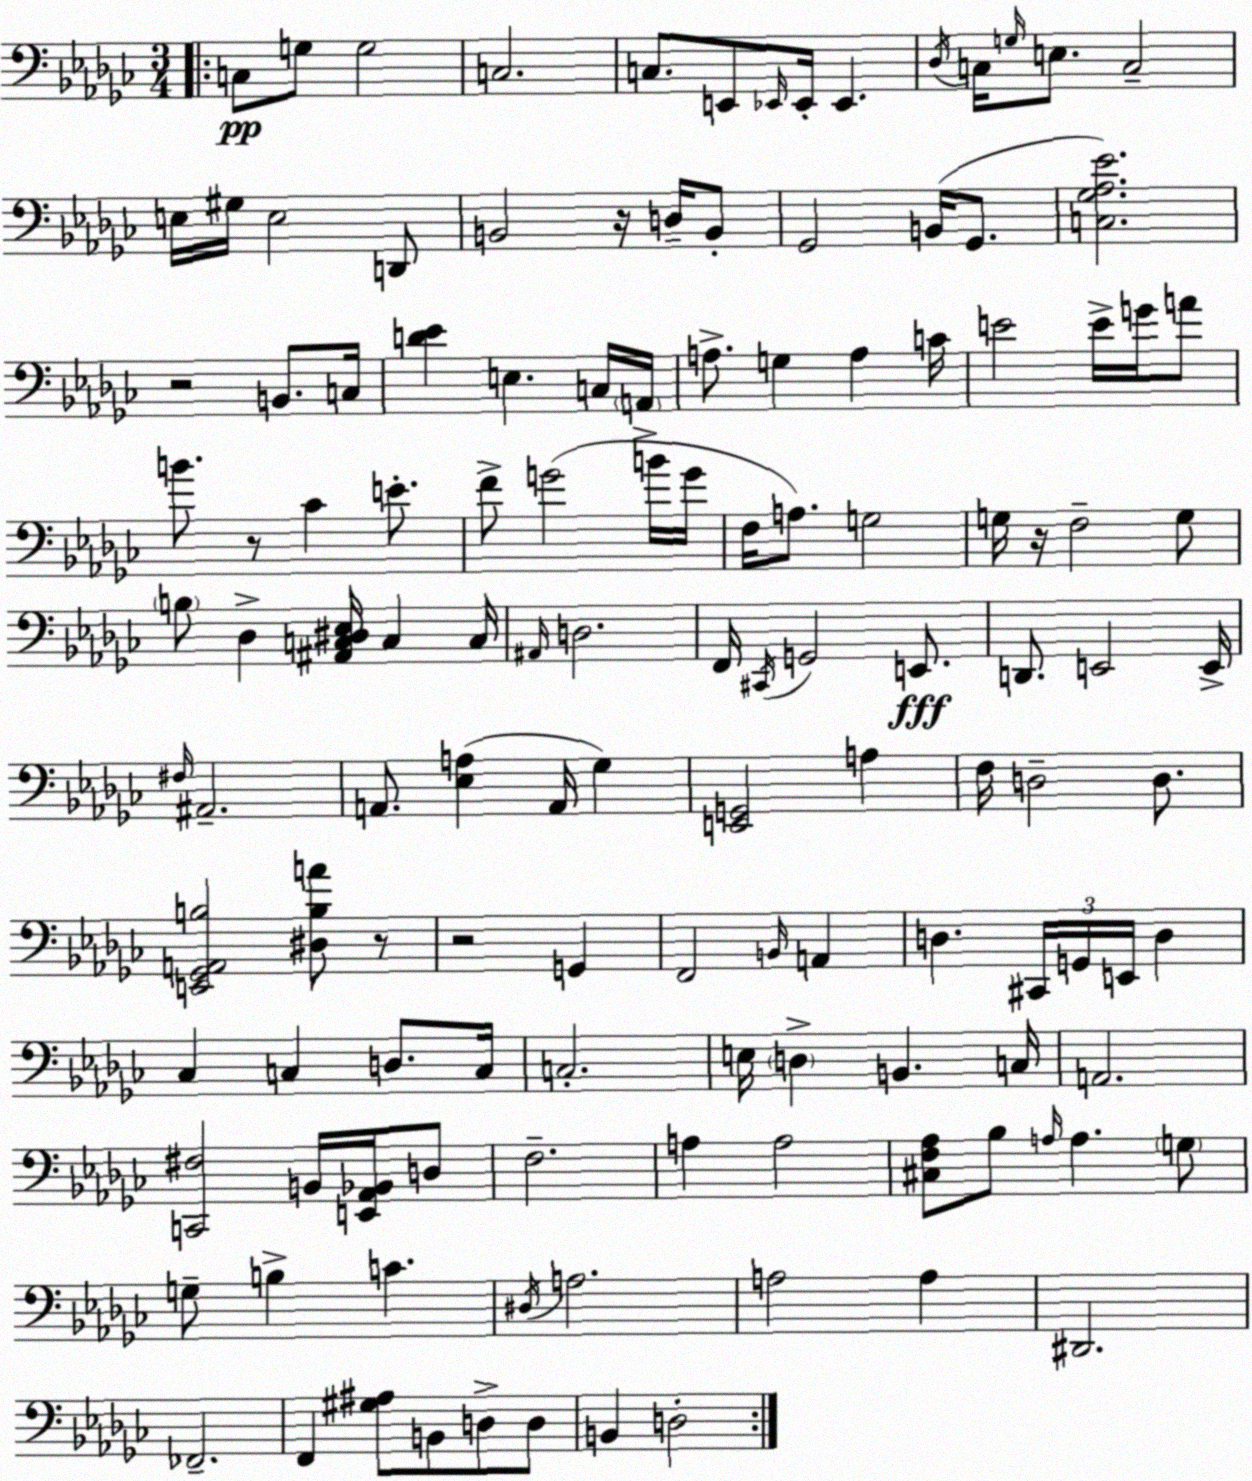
X:1
T:
M:3/4
L:1/8
K:Ebm clef=bass
|: !pp!=C, =G, =G,4 | =C,6 | =C,3/2 =E,, {_E,,/2} ._E,,/2 _E,,3 | {/D,/2} =C,/2 {=G,/2} =E,3/2 !tenuto!=C,4 |
=E,/2 ^G,/2 =E,4 =D,, | =B,,4 z/2 !tenuto!=D,/2 .=B,, | G,,4 (=B,,/2 G,,3/2 | [=C,G,A,E]6) |
z4 =B,,3/2 =C,/2 | [=DE]2 =E,3 =C,/2 !accent!=A,,/2 | !accent!=A,3/2 =G,2 =A,2 =C/2 | =E4 !accent!=E/2 =G/2 =A |
=B3/2 z C2 .=E3/2 | !accent!F (=G4 =B/2 =G/2 | F,/2 =A,3/2) =G,4 | =G,/2 z/2 !tenuto!F,4 =G, |
=B, !accent!D,2 [^A,,=C,^D,E,]/2 =C,2 =C,/2 | {^A,,/2} =D,6 | F,,/2 {/^C,,/2} =G,,4 !fff!=E,,3/2 | =D,,3/2 =E,,4 !accent!=E,,/2 |
{^F,/2} !tenuto!^A,,6 | =A,,3/2 ([E,=A,]2 =A,,/2 G,2) | [=E,,=G,,]4 =A,2 | F,/2 !tenuto!=D,4 =D,3/2 |
[=E,,G,,=A,,=B,]4 [^D,=B,=A] z | z4 =G,,2 | F,,4 {=B,,/2} =A,,2 | =D,3 (3^C,,/2 =G,,/2 =E,,/2 =D,2 |
C,2 =C,2 =D,3/2 =C,/2 | .=C,6 | =E,/2 !accent!=D,2 =B,,3 =C,/2 | =A,,6 |
[=C,,^F,]4 =B,,/2 [=E,,A,,_B,,]/2 =D, | !tenuto!F,6 | =A,2 =A,4 | [^C,F,A,] B, {=A,/2} =A,3 =G, |
!tenuto!=G, !accent!=B,2 =C3 | {/^D,/2} =A,6 | =A,4 =A,2 | ^D,,6 |
!tenuto!_F,,6 | F,,2 [^G,^A,] =B,, !accent!=D, =D, | =B,,2 .=D,4 :|